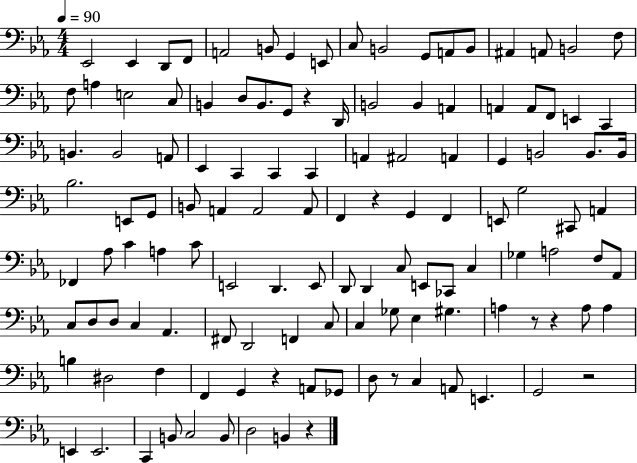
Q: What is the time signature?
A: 4/4